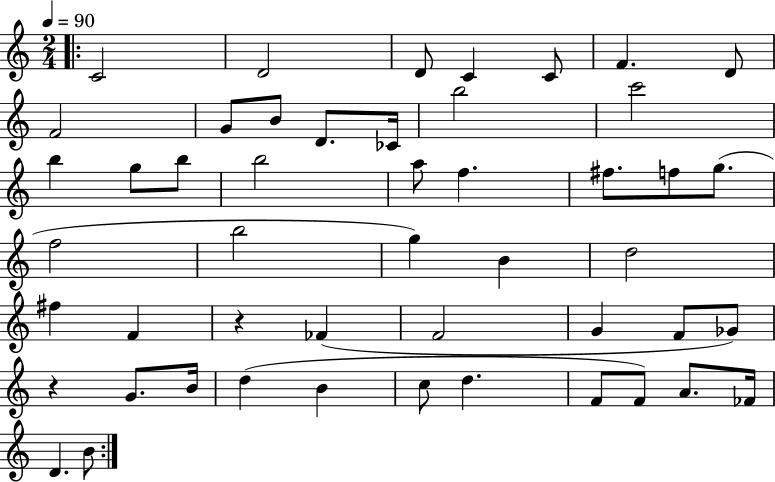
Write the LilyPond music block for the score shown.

{
  \clef treble
  \numericTimeSignature
  \time 2/4
  \key c \major
  \tempo 4 = 90
  \repeat volta 2 { \bar ".|:" c'2 | d'2 | d'8 c'4 c'8 | f'4. d'8 | \break f'2 | g'8 b'8 d'8. ces'16 | b''2 | c'''2 | \break b''4 g''8 b''8 | b''2 | a''8 f''4. | fis''8. f''8 g''8.( | \break f''2 | b''2 | g''4) b'4 | d''2 | \break fis''4 f'4 | r4 fes'4( | f'2 | g'4 f'8 ges'8) | \break r4 g'8. b'16 | d''4( b'4 | c''8 d''4. | f'8 f'8) a'8. fes'16 | \break d'4. b'8 | }
}